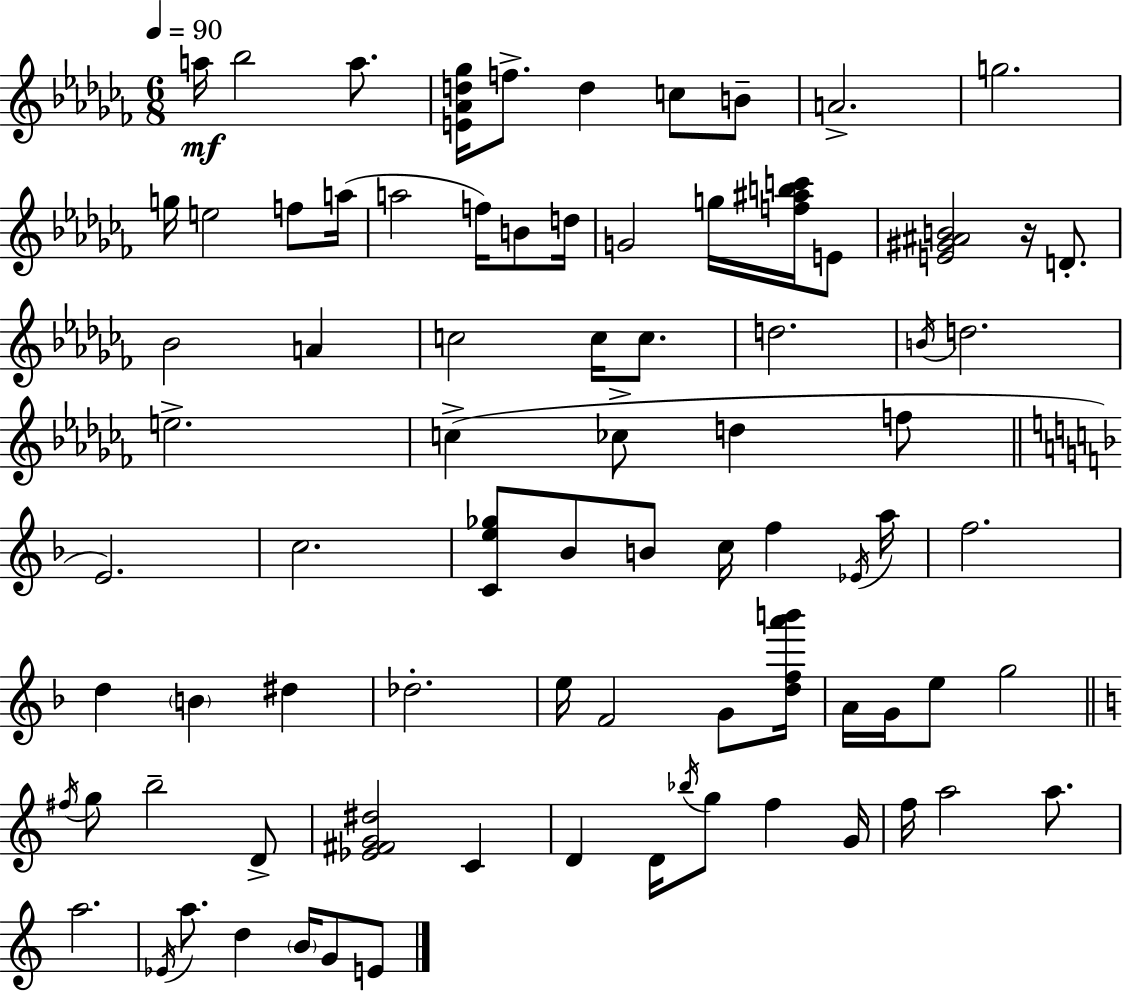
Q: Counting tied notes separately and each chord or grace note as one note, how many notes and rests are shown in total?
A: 82